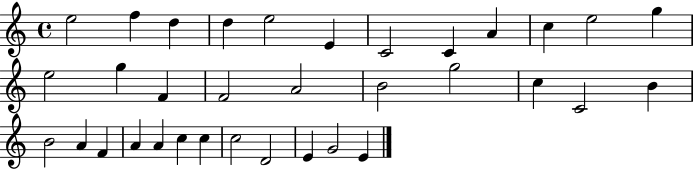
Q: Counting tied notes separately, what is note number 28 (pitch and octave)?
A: C5